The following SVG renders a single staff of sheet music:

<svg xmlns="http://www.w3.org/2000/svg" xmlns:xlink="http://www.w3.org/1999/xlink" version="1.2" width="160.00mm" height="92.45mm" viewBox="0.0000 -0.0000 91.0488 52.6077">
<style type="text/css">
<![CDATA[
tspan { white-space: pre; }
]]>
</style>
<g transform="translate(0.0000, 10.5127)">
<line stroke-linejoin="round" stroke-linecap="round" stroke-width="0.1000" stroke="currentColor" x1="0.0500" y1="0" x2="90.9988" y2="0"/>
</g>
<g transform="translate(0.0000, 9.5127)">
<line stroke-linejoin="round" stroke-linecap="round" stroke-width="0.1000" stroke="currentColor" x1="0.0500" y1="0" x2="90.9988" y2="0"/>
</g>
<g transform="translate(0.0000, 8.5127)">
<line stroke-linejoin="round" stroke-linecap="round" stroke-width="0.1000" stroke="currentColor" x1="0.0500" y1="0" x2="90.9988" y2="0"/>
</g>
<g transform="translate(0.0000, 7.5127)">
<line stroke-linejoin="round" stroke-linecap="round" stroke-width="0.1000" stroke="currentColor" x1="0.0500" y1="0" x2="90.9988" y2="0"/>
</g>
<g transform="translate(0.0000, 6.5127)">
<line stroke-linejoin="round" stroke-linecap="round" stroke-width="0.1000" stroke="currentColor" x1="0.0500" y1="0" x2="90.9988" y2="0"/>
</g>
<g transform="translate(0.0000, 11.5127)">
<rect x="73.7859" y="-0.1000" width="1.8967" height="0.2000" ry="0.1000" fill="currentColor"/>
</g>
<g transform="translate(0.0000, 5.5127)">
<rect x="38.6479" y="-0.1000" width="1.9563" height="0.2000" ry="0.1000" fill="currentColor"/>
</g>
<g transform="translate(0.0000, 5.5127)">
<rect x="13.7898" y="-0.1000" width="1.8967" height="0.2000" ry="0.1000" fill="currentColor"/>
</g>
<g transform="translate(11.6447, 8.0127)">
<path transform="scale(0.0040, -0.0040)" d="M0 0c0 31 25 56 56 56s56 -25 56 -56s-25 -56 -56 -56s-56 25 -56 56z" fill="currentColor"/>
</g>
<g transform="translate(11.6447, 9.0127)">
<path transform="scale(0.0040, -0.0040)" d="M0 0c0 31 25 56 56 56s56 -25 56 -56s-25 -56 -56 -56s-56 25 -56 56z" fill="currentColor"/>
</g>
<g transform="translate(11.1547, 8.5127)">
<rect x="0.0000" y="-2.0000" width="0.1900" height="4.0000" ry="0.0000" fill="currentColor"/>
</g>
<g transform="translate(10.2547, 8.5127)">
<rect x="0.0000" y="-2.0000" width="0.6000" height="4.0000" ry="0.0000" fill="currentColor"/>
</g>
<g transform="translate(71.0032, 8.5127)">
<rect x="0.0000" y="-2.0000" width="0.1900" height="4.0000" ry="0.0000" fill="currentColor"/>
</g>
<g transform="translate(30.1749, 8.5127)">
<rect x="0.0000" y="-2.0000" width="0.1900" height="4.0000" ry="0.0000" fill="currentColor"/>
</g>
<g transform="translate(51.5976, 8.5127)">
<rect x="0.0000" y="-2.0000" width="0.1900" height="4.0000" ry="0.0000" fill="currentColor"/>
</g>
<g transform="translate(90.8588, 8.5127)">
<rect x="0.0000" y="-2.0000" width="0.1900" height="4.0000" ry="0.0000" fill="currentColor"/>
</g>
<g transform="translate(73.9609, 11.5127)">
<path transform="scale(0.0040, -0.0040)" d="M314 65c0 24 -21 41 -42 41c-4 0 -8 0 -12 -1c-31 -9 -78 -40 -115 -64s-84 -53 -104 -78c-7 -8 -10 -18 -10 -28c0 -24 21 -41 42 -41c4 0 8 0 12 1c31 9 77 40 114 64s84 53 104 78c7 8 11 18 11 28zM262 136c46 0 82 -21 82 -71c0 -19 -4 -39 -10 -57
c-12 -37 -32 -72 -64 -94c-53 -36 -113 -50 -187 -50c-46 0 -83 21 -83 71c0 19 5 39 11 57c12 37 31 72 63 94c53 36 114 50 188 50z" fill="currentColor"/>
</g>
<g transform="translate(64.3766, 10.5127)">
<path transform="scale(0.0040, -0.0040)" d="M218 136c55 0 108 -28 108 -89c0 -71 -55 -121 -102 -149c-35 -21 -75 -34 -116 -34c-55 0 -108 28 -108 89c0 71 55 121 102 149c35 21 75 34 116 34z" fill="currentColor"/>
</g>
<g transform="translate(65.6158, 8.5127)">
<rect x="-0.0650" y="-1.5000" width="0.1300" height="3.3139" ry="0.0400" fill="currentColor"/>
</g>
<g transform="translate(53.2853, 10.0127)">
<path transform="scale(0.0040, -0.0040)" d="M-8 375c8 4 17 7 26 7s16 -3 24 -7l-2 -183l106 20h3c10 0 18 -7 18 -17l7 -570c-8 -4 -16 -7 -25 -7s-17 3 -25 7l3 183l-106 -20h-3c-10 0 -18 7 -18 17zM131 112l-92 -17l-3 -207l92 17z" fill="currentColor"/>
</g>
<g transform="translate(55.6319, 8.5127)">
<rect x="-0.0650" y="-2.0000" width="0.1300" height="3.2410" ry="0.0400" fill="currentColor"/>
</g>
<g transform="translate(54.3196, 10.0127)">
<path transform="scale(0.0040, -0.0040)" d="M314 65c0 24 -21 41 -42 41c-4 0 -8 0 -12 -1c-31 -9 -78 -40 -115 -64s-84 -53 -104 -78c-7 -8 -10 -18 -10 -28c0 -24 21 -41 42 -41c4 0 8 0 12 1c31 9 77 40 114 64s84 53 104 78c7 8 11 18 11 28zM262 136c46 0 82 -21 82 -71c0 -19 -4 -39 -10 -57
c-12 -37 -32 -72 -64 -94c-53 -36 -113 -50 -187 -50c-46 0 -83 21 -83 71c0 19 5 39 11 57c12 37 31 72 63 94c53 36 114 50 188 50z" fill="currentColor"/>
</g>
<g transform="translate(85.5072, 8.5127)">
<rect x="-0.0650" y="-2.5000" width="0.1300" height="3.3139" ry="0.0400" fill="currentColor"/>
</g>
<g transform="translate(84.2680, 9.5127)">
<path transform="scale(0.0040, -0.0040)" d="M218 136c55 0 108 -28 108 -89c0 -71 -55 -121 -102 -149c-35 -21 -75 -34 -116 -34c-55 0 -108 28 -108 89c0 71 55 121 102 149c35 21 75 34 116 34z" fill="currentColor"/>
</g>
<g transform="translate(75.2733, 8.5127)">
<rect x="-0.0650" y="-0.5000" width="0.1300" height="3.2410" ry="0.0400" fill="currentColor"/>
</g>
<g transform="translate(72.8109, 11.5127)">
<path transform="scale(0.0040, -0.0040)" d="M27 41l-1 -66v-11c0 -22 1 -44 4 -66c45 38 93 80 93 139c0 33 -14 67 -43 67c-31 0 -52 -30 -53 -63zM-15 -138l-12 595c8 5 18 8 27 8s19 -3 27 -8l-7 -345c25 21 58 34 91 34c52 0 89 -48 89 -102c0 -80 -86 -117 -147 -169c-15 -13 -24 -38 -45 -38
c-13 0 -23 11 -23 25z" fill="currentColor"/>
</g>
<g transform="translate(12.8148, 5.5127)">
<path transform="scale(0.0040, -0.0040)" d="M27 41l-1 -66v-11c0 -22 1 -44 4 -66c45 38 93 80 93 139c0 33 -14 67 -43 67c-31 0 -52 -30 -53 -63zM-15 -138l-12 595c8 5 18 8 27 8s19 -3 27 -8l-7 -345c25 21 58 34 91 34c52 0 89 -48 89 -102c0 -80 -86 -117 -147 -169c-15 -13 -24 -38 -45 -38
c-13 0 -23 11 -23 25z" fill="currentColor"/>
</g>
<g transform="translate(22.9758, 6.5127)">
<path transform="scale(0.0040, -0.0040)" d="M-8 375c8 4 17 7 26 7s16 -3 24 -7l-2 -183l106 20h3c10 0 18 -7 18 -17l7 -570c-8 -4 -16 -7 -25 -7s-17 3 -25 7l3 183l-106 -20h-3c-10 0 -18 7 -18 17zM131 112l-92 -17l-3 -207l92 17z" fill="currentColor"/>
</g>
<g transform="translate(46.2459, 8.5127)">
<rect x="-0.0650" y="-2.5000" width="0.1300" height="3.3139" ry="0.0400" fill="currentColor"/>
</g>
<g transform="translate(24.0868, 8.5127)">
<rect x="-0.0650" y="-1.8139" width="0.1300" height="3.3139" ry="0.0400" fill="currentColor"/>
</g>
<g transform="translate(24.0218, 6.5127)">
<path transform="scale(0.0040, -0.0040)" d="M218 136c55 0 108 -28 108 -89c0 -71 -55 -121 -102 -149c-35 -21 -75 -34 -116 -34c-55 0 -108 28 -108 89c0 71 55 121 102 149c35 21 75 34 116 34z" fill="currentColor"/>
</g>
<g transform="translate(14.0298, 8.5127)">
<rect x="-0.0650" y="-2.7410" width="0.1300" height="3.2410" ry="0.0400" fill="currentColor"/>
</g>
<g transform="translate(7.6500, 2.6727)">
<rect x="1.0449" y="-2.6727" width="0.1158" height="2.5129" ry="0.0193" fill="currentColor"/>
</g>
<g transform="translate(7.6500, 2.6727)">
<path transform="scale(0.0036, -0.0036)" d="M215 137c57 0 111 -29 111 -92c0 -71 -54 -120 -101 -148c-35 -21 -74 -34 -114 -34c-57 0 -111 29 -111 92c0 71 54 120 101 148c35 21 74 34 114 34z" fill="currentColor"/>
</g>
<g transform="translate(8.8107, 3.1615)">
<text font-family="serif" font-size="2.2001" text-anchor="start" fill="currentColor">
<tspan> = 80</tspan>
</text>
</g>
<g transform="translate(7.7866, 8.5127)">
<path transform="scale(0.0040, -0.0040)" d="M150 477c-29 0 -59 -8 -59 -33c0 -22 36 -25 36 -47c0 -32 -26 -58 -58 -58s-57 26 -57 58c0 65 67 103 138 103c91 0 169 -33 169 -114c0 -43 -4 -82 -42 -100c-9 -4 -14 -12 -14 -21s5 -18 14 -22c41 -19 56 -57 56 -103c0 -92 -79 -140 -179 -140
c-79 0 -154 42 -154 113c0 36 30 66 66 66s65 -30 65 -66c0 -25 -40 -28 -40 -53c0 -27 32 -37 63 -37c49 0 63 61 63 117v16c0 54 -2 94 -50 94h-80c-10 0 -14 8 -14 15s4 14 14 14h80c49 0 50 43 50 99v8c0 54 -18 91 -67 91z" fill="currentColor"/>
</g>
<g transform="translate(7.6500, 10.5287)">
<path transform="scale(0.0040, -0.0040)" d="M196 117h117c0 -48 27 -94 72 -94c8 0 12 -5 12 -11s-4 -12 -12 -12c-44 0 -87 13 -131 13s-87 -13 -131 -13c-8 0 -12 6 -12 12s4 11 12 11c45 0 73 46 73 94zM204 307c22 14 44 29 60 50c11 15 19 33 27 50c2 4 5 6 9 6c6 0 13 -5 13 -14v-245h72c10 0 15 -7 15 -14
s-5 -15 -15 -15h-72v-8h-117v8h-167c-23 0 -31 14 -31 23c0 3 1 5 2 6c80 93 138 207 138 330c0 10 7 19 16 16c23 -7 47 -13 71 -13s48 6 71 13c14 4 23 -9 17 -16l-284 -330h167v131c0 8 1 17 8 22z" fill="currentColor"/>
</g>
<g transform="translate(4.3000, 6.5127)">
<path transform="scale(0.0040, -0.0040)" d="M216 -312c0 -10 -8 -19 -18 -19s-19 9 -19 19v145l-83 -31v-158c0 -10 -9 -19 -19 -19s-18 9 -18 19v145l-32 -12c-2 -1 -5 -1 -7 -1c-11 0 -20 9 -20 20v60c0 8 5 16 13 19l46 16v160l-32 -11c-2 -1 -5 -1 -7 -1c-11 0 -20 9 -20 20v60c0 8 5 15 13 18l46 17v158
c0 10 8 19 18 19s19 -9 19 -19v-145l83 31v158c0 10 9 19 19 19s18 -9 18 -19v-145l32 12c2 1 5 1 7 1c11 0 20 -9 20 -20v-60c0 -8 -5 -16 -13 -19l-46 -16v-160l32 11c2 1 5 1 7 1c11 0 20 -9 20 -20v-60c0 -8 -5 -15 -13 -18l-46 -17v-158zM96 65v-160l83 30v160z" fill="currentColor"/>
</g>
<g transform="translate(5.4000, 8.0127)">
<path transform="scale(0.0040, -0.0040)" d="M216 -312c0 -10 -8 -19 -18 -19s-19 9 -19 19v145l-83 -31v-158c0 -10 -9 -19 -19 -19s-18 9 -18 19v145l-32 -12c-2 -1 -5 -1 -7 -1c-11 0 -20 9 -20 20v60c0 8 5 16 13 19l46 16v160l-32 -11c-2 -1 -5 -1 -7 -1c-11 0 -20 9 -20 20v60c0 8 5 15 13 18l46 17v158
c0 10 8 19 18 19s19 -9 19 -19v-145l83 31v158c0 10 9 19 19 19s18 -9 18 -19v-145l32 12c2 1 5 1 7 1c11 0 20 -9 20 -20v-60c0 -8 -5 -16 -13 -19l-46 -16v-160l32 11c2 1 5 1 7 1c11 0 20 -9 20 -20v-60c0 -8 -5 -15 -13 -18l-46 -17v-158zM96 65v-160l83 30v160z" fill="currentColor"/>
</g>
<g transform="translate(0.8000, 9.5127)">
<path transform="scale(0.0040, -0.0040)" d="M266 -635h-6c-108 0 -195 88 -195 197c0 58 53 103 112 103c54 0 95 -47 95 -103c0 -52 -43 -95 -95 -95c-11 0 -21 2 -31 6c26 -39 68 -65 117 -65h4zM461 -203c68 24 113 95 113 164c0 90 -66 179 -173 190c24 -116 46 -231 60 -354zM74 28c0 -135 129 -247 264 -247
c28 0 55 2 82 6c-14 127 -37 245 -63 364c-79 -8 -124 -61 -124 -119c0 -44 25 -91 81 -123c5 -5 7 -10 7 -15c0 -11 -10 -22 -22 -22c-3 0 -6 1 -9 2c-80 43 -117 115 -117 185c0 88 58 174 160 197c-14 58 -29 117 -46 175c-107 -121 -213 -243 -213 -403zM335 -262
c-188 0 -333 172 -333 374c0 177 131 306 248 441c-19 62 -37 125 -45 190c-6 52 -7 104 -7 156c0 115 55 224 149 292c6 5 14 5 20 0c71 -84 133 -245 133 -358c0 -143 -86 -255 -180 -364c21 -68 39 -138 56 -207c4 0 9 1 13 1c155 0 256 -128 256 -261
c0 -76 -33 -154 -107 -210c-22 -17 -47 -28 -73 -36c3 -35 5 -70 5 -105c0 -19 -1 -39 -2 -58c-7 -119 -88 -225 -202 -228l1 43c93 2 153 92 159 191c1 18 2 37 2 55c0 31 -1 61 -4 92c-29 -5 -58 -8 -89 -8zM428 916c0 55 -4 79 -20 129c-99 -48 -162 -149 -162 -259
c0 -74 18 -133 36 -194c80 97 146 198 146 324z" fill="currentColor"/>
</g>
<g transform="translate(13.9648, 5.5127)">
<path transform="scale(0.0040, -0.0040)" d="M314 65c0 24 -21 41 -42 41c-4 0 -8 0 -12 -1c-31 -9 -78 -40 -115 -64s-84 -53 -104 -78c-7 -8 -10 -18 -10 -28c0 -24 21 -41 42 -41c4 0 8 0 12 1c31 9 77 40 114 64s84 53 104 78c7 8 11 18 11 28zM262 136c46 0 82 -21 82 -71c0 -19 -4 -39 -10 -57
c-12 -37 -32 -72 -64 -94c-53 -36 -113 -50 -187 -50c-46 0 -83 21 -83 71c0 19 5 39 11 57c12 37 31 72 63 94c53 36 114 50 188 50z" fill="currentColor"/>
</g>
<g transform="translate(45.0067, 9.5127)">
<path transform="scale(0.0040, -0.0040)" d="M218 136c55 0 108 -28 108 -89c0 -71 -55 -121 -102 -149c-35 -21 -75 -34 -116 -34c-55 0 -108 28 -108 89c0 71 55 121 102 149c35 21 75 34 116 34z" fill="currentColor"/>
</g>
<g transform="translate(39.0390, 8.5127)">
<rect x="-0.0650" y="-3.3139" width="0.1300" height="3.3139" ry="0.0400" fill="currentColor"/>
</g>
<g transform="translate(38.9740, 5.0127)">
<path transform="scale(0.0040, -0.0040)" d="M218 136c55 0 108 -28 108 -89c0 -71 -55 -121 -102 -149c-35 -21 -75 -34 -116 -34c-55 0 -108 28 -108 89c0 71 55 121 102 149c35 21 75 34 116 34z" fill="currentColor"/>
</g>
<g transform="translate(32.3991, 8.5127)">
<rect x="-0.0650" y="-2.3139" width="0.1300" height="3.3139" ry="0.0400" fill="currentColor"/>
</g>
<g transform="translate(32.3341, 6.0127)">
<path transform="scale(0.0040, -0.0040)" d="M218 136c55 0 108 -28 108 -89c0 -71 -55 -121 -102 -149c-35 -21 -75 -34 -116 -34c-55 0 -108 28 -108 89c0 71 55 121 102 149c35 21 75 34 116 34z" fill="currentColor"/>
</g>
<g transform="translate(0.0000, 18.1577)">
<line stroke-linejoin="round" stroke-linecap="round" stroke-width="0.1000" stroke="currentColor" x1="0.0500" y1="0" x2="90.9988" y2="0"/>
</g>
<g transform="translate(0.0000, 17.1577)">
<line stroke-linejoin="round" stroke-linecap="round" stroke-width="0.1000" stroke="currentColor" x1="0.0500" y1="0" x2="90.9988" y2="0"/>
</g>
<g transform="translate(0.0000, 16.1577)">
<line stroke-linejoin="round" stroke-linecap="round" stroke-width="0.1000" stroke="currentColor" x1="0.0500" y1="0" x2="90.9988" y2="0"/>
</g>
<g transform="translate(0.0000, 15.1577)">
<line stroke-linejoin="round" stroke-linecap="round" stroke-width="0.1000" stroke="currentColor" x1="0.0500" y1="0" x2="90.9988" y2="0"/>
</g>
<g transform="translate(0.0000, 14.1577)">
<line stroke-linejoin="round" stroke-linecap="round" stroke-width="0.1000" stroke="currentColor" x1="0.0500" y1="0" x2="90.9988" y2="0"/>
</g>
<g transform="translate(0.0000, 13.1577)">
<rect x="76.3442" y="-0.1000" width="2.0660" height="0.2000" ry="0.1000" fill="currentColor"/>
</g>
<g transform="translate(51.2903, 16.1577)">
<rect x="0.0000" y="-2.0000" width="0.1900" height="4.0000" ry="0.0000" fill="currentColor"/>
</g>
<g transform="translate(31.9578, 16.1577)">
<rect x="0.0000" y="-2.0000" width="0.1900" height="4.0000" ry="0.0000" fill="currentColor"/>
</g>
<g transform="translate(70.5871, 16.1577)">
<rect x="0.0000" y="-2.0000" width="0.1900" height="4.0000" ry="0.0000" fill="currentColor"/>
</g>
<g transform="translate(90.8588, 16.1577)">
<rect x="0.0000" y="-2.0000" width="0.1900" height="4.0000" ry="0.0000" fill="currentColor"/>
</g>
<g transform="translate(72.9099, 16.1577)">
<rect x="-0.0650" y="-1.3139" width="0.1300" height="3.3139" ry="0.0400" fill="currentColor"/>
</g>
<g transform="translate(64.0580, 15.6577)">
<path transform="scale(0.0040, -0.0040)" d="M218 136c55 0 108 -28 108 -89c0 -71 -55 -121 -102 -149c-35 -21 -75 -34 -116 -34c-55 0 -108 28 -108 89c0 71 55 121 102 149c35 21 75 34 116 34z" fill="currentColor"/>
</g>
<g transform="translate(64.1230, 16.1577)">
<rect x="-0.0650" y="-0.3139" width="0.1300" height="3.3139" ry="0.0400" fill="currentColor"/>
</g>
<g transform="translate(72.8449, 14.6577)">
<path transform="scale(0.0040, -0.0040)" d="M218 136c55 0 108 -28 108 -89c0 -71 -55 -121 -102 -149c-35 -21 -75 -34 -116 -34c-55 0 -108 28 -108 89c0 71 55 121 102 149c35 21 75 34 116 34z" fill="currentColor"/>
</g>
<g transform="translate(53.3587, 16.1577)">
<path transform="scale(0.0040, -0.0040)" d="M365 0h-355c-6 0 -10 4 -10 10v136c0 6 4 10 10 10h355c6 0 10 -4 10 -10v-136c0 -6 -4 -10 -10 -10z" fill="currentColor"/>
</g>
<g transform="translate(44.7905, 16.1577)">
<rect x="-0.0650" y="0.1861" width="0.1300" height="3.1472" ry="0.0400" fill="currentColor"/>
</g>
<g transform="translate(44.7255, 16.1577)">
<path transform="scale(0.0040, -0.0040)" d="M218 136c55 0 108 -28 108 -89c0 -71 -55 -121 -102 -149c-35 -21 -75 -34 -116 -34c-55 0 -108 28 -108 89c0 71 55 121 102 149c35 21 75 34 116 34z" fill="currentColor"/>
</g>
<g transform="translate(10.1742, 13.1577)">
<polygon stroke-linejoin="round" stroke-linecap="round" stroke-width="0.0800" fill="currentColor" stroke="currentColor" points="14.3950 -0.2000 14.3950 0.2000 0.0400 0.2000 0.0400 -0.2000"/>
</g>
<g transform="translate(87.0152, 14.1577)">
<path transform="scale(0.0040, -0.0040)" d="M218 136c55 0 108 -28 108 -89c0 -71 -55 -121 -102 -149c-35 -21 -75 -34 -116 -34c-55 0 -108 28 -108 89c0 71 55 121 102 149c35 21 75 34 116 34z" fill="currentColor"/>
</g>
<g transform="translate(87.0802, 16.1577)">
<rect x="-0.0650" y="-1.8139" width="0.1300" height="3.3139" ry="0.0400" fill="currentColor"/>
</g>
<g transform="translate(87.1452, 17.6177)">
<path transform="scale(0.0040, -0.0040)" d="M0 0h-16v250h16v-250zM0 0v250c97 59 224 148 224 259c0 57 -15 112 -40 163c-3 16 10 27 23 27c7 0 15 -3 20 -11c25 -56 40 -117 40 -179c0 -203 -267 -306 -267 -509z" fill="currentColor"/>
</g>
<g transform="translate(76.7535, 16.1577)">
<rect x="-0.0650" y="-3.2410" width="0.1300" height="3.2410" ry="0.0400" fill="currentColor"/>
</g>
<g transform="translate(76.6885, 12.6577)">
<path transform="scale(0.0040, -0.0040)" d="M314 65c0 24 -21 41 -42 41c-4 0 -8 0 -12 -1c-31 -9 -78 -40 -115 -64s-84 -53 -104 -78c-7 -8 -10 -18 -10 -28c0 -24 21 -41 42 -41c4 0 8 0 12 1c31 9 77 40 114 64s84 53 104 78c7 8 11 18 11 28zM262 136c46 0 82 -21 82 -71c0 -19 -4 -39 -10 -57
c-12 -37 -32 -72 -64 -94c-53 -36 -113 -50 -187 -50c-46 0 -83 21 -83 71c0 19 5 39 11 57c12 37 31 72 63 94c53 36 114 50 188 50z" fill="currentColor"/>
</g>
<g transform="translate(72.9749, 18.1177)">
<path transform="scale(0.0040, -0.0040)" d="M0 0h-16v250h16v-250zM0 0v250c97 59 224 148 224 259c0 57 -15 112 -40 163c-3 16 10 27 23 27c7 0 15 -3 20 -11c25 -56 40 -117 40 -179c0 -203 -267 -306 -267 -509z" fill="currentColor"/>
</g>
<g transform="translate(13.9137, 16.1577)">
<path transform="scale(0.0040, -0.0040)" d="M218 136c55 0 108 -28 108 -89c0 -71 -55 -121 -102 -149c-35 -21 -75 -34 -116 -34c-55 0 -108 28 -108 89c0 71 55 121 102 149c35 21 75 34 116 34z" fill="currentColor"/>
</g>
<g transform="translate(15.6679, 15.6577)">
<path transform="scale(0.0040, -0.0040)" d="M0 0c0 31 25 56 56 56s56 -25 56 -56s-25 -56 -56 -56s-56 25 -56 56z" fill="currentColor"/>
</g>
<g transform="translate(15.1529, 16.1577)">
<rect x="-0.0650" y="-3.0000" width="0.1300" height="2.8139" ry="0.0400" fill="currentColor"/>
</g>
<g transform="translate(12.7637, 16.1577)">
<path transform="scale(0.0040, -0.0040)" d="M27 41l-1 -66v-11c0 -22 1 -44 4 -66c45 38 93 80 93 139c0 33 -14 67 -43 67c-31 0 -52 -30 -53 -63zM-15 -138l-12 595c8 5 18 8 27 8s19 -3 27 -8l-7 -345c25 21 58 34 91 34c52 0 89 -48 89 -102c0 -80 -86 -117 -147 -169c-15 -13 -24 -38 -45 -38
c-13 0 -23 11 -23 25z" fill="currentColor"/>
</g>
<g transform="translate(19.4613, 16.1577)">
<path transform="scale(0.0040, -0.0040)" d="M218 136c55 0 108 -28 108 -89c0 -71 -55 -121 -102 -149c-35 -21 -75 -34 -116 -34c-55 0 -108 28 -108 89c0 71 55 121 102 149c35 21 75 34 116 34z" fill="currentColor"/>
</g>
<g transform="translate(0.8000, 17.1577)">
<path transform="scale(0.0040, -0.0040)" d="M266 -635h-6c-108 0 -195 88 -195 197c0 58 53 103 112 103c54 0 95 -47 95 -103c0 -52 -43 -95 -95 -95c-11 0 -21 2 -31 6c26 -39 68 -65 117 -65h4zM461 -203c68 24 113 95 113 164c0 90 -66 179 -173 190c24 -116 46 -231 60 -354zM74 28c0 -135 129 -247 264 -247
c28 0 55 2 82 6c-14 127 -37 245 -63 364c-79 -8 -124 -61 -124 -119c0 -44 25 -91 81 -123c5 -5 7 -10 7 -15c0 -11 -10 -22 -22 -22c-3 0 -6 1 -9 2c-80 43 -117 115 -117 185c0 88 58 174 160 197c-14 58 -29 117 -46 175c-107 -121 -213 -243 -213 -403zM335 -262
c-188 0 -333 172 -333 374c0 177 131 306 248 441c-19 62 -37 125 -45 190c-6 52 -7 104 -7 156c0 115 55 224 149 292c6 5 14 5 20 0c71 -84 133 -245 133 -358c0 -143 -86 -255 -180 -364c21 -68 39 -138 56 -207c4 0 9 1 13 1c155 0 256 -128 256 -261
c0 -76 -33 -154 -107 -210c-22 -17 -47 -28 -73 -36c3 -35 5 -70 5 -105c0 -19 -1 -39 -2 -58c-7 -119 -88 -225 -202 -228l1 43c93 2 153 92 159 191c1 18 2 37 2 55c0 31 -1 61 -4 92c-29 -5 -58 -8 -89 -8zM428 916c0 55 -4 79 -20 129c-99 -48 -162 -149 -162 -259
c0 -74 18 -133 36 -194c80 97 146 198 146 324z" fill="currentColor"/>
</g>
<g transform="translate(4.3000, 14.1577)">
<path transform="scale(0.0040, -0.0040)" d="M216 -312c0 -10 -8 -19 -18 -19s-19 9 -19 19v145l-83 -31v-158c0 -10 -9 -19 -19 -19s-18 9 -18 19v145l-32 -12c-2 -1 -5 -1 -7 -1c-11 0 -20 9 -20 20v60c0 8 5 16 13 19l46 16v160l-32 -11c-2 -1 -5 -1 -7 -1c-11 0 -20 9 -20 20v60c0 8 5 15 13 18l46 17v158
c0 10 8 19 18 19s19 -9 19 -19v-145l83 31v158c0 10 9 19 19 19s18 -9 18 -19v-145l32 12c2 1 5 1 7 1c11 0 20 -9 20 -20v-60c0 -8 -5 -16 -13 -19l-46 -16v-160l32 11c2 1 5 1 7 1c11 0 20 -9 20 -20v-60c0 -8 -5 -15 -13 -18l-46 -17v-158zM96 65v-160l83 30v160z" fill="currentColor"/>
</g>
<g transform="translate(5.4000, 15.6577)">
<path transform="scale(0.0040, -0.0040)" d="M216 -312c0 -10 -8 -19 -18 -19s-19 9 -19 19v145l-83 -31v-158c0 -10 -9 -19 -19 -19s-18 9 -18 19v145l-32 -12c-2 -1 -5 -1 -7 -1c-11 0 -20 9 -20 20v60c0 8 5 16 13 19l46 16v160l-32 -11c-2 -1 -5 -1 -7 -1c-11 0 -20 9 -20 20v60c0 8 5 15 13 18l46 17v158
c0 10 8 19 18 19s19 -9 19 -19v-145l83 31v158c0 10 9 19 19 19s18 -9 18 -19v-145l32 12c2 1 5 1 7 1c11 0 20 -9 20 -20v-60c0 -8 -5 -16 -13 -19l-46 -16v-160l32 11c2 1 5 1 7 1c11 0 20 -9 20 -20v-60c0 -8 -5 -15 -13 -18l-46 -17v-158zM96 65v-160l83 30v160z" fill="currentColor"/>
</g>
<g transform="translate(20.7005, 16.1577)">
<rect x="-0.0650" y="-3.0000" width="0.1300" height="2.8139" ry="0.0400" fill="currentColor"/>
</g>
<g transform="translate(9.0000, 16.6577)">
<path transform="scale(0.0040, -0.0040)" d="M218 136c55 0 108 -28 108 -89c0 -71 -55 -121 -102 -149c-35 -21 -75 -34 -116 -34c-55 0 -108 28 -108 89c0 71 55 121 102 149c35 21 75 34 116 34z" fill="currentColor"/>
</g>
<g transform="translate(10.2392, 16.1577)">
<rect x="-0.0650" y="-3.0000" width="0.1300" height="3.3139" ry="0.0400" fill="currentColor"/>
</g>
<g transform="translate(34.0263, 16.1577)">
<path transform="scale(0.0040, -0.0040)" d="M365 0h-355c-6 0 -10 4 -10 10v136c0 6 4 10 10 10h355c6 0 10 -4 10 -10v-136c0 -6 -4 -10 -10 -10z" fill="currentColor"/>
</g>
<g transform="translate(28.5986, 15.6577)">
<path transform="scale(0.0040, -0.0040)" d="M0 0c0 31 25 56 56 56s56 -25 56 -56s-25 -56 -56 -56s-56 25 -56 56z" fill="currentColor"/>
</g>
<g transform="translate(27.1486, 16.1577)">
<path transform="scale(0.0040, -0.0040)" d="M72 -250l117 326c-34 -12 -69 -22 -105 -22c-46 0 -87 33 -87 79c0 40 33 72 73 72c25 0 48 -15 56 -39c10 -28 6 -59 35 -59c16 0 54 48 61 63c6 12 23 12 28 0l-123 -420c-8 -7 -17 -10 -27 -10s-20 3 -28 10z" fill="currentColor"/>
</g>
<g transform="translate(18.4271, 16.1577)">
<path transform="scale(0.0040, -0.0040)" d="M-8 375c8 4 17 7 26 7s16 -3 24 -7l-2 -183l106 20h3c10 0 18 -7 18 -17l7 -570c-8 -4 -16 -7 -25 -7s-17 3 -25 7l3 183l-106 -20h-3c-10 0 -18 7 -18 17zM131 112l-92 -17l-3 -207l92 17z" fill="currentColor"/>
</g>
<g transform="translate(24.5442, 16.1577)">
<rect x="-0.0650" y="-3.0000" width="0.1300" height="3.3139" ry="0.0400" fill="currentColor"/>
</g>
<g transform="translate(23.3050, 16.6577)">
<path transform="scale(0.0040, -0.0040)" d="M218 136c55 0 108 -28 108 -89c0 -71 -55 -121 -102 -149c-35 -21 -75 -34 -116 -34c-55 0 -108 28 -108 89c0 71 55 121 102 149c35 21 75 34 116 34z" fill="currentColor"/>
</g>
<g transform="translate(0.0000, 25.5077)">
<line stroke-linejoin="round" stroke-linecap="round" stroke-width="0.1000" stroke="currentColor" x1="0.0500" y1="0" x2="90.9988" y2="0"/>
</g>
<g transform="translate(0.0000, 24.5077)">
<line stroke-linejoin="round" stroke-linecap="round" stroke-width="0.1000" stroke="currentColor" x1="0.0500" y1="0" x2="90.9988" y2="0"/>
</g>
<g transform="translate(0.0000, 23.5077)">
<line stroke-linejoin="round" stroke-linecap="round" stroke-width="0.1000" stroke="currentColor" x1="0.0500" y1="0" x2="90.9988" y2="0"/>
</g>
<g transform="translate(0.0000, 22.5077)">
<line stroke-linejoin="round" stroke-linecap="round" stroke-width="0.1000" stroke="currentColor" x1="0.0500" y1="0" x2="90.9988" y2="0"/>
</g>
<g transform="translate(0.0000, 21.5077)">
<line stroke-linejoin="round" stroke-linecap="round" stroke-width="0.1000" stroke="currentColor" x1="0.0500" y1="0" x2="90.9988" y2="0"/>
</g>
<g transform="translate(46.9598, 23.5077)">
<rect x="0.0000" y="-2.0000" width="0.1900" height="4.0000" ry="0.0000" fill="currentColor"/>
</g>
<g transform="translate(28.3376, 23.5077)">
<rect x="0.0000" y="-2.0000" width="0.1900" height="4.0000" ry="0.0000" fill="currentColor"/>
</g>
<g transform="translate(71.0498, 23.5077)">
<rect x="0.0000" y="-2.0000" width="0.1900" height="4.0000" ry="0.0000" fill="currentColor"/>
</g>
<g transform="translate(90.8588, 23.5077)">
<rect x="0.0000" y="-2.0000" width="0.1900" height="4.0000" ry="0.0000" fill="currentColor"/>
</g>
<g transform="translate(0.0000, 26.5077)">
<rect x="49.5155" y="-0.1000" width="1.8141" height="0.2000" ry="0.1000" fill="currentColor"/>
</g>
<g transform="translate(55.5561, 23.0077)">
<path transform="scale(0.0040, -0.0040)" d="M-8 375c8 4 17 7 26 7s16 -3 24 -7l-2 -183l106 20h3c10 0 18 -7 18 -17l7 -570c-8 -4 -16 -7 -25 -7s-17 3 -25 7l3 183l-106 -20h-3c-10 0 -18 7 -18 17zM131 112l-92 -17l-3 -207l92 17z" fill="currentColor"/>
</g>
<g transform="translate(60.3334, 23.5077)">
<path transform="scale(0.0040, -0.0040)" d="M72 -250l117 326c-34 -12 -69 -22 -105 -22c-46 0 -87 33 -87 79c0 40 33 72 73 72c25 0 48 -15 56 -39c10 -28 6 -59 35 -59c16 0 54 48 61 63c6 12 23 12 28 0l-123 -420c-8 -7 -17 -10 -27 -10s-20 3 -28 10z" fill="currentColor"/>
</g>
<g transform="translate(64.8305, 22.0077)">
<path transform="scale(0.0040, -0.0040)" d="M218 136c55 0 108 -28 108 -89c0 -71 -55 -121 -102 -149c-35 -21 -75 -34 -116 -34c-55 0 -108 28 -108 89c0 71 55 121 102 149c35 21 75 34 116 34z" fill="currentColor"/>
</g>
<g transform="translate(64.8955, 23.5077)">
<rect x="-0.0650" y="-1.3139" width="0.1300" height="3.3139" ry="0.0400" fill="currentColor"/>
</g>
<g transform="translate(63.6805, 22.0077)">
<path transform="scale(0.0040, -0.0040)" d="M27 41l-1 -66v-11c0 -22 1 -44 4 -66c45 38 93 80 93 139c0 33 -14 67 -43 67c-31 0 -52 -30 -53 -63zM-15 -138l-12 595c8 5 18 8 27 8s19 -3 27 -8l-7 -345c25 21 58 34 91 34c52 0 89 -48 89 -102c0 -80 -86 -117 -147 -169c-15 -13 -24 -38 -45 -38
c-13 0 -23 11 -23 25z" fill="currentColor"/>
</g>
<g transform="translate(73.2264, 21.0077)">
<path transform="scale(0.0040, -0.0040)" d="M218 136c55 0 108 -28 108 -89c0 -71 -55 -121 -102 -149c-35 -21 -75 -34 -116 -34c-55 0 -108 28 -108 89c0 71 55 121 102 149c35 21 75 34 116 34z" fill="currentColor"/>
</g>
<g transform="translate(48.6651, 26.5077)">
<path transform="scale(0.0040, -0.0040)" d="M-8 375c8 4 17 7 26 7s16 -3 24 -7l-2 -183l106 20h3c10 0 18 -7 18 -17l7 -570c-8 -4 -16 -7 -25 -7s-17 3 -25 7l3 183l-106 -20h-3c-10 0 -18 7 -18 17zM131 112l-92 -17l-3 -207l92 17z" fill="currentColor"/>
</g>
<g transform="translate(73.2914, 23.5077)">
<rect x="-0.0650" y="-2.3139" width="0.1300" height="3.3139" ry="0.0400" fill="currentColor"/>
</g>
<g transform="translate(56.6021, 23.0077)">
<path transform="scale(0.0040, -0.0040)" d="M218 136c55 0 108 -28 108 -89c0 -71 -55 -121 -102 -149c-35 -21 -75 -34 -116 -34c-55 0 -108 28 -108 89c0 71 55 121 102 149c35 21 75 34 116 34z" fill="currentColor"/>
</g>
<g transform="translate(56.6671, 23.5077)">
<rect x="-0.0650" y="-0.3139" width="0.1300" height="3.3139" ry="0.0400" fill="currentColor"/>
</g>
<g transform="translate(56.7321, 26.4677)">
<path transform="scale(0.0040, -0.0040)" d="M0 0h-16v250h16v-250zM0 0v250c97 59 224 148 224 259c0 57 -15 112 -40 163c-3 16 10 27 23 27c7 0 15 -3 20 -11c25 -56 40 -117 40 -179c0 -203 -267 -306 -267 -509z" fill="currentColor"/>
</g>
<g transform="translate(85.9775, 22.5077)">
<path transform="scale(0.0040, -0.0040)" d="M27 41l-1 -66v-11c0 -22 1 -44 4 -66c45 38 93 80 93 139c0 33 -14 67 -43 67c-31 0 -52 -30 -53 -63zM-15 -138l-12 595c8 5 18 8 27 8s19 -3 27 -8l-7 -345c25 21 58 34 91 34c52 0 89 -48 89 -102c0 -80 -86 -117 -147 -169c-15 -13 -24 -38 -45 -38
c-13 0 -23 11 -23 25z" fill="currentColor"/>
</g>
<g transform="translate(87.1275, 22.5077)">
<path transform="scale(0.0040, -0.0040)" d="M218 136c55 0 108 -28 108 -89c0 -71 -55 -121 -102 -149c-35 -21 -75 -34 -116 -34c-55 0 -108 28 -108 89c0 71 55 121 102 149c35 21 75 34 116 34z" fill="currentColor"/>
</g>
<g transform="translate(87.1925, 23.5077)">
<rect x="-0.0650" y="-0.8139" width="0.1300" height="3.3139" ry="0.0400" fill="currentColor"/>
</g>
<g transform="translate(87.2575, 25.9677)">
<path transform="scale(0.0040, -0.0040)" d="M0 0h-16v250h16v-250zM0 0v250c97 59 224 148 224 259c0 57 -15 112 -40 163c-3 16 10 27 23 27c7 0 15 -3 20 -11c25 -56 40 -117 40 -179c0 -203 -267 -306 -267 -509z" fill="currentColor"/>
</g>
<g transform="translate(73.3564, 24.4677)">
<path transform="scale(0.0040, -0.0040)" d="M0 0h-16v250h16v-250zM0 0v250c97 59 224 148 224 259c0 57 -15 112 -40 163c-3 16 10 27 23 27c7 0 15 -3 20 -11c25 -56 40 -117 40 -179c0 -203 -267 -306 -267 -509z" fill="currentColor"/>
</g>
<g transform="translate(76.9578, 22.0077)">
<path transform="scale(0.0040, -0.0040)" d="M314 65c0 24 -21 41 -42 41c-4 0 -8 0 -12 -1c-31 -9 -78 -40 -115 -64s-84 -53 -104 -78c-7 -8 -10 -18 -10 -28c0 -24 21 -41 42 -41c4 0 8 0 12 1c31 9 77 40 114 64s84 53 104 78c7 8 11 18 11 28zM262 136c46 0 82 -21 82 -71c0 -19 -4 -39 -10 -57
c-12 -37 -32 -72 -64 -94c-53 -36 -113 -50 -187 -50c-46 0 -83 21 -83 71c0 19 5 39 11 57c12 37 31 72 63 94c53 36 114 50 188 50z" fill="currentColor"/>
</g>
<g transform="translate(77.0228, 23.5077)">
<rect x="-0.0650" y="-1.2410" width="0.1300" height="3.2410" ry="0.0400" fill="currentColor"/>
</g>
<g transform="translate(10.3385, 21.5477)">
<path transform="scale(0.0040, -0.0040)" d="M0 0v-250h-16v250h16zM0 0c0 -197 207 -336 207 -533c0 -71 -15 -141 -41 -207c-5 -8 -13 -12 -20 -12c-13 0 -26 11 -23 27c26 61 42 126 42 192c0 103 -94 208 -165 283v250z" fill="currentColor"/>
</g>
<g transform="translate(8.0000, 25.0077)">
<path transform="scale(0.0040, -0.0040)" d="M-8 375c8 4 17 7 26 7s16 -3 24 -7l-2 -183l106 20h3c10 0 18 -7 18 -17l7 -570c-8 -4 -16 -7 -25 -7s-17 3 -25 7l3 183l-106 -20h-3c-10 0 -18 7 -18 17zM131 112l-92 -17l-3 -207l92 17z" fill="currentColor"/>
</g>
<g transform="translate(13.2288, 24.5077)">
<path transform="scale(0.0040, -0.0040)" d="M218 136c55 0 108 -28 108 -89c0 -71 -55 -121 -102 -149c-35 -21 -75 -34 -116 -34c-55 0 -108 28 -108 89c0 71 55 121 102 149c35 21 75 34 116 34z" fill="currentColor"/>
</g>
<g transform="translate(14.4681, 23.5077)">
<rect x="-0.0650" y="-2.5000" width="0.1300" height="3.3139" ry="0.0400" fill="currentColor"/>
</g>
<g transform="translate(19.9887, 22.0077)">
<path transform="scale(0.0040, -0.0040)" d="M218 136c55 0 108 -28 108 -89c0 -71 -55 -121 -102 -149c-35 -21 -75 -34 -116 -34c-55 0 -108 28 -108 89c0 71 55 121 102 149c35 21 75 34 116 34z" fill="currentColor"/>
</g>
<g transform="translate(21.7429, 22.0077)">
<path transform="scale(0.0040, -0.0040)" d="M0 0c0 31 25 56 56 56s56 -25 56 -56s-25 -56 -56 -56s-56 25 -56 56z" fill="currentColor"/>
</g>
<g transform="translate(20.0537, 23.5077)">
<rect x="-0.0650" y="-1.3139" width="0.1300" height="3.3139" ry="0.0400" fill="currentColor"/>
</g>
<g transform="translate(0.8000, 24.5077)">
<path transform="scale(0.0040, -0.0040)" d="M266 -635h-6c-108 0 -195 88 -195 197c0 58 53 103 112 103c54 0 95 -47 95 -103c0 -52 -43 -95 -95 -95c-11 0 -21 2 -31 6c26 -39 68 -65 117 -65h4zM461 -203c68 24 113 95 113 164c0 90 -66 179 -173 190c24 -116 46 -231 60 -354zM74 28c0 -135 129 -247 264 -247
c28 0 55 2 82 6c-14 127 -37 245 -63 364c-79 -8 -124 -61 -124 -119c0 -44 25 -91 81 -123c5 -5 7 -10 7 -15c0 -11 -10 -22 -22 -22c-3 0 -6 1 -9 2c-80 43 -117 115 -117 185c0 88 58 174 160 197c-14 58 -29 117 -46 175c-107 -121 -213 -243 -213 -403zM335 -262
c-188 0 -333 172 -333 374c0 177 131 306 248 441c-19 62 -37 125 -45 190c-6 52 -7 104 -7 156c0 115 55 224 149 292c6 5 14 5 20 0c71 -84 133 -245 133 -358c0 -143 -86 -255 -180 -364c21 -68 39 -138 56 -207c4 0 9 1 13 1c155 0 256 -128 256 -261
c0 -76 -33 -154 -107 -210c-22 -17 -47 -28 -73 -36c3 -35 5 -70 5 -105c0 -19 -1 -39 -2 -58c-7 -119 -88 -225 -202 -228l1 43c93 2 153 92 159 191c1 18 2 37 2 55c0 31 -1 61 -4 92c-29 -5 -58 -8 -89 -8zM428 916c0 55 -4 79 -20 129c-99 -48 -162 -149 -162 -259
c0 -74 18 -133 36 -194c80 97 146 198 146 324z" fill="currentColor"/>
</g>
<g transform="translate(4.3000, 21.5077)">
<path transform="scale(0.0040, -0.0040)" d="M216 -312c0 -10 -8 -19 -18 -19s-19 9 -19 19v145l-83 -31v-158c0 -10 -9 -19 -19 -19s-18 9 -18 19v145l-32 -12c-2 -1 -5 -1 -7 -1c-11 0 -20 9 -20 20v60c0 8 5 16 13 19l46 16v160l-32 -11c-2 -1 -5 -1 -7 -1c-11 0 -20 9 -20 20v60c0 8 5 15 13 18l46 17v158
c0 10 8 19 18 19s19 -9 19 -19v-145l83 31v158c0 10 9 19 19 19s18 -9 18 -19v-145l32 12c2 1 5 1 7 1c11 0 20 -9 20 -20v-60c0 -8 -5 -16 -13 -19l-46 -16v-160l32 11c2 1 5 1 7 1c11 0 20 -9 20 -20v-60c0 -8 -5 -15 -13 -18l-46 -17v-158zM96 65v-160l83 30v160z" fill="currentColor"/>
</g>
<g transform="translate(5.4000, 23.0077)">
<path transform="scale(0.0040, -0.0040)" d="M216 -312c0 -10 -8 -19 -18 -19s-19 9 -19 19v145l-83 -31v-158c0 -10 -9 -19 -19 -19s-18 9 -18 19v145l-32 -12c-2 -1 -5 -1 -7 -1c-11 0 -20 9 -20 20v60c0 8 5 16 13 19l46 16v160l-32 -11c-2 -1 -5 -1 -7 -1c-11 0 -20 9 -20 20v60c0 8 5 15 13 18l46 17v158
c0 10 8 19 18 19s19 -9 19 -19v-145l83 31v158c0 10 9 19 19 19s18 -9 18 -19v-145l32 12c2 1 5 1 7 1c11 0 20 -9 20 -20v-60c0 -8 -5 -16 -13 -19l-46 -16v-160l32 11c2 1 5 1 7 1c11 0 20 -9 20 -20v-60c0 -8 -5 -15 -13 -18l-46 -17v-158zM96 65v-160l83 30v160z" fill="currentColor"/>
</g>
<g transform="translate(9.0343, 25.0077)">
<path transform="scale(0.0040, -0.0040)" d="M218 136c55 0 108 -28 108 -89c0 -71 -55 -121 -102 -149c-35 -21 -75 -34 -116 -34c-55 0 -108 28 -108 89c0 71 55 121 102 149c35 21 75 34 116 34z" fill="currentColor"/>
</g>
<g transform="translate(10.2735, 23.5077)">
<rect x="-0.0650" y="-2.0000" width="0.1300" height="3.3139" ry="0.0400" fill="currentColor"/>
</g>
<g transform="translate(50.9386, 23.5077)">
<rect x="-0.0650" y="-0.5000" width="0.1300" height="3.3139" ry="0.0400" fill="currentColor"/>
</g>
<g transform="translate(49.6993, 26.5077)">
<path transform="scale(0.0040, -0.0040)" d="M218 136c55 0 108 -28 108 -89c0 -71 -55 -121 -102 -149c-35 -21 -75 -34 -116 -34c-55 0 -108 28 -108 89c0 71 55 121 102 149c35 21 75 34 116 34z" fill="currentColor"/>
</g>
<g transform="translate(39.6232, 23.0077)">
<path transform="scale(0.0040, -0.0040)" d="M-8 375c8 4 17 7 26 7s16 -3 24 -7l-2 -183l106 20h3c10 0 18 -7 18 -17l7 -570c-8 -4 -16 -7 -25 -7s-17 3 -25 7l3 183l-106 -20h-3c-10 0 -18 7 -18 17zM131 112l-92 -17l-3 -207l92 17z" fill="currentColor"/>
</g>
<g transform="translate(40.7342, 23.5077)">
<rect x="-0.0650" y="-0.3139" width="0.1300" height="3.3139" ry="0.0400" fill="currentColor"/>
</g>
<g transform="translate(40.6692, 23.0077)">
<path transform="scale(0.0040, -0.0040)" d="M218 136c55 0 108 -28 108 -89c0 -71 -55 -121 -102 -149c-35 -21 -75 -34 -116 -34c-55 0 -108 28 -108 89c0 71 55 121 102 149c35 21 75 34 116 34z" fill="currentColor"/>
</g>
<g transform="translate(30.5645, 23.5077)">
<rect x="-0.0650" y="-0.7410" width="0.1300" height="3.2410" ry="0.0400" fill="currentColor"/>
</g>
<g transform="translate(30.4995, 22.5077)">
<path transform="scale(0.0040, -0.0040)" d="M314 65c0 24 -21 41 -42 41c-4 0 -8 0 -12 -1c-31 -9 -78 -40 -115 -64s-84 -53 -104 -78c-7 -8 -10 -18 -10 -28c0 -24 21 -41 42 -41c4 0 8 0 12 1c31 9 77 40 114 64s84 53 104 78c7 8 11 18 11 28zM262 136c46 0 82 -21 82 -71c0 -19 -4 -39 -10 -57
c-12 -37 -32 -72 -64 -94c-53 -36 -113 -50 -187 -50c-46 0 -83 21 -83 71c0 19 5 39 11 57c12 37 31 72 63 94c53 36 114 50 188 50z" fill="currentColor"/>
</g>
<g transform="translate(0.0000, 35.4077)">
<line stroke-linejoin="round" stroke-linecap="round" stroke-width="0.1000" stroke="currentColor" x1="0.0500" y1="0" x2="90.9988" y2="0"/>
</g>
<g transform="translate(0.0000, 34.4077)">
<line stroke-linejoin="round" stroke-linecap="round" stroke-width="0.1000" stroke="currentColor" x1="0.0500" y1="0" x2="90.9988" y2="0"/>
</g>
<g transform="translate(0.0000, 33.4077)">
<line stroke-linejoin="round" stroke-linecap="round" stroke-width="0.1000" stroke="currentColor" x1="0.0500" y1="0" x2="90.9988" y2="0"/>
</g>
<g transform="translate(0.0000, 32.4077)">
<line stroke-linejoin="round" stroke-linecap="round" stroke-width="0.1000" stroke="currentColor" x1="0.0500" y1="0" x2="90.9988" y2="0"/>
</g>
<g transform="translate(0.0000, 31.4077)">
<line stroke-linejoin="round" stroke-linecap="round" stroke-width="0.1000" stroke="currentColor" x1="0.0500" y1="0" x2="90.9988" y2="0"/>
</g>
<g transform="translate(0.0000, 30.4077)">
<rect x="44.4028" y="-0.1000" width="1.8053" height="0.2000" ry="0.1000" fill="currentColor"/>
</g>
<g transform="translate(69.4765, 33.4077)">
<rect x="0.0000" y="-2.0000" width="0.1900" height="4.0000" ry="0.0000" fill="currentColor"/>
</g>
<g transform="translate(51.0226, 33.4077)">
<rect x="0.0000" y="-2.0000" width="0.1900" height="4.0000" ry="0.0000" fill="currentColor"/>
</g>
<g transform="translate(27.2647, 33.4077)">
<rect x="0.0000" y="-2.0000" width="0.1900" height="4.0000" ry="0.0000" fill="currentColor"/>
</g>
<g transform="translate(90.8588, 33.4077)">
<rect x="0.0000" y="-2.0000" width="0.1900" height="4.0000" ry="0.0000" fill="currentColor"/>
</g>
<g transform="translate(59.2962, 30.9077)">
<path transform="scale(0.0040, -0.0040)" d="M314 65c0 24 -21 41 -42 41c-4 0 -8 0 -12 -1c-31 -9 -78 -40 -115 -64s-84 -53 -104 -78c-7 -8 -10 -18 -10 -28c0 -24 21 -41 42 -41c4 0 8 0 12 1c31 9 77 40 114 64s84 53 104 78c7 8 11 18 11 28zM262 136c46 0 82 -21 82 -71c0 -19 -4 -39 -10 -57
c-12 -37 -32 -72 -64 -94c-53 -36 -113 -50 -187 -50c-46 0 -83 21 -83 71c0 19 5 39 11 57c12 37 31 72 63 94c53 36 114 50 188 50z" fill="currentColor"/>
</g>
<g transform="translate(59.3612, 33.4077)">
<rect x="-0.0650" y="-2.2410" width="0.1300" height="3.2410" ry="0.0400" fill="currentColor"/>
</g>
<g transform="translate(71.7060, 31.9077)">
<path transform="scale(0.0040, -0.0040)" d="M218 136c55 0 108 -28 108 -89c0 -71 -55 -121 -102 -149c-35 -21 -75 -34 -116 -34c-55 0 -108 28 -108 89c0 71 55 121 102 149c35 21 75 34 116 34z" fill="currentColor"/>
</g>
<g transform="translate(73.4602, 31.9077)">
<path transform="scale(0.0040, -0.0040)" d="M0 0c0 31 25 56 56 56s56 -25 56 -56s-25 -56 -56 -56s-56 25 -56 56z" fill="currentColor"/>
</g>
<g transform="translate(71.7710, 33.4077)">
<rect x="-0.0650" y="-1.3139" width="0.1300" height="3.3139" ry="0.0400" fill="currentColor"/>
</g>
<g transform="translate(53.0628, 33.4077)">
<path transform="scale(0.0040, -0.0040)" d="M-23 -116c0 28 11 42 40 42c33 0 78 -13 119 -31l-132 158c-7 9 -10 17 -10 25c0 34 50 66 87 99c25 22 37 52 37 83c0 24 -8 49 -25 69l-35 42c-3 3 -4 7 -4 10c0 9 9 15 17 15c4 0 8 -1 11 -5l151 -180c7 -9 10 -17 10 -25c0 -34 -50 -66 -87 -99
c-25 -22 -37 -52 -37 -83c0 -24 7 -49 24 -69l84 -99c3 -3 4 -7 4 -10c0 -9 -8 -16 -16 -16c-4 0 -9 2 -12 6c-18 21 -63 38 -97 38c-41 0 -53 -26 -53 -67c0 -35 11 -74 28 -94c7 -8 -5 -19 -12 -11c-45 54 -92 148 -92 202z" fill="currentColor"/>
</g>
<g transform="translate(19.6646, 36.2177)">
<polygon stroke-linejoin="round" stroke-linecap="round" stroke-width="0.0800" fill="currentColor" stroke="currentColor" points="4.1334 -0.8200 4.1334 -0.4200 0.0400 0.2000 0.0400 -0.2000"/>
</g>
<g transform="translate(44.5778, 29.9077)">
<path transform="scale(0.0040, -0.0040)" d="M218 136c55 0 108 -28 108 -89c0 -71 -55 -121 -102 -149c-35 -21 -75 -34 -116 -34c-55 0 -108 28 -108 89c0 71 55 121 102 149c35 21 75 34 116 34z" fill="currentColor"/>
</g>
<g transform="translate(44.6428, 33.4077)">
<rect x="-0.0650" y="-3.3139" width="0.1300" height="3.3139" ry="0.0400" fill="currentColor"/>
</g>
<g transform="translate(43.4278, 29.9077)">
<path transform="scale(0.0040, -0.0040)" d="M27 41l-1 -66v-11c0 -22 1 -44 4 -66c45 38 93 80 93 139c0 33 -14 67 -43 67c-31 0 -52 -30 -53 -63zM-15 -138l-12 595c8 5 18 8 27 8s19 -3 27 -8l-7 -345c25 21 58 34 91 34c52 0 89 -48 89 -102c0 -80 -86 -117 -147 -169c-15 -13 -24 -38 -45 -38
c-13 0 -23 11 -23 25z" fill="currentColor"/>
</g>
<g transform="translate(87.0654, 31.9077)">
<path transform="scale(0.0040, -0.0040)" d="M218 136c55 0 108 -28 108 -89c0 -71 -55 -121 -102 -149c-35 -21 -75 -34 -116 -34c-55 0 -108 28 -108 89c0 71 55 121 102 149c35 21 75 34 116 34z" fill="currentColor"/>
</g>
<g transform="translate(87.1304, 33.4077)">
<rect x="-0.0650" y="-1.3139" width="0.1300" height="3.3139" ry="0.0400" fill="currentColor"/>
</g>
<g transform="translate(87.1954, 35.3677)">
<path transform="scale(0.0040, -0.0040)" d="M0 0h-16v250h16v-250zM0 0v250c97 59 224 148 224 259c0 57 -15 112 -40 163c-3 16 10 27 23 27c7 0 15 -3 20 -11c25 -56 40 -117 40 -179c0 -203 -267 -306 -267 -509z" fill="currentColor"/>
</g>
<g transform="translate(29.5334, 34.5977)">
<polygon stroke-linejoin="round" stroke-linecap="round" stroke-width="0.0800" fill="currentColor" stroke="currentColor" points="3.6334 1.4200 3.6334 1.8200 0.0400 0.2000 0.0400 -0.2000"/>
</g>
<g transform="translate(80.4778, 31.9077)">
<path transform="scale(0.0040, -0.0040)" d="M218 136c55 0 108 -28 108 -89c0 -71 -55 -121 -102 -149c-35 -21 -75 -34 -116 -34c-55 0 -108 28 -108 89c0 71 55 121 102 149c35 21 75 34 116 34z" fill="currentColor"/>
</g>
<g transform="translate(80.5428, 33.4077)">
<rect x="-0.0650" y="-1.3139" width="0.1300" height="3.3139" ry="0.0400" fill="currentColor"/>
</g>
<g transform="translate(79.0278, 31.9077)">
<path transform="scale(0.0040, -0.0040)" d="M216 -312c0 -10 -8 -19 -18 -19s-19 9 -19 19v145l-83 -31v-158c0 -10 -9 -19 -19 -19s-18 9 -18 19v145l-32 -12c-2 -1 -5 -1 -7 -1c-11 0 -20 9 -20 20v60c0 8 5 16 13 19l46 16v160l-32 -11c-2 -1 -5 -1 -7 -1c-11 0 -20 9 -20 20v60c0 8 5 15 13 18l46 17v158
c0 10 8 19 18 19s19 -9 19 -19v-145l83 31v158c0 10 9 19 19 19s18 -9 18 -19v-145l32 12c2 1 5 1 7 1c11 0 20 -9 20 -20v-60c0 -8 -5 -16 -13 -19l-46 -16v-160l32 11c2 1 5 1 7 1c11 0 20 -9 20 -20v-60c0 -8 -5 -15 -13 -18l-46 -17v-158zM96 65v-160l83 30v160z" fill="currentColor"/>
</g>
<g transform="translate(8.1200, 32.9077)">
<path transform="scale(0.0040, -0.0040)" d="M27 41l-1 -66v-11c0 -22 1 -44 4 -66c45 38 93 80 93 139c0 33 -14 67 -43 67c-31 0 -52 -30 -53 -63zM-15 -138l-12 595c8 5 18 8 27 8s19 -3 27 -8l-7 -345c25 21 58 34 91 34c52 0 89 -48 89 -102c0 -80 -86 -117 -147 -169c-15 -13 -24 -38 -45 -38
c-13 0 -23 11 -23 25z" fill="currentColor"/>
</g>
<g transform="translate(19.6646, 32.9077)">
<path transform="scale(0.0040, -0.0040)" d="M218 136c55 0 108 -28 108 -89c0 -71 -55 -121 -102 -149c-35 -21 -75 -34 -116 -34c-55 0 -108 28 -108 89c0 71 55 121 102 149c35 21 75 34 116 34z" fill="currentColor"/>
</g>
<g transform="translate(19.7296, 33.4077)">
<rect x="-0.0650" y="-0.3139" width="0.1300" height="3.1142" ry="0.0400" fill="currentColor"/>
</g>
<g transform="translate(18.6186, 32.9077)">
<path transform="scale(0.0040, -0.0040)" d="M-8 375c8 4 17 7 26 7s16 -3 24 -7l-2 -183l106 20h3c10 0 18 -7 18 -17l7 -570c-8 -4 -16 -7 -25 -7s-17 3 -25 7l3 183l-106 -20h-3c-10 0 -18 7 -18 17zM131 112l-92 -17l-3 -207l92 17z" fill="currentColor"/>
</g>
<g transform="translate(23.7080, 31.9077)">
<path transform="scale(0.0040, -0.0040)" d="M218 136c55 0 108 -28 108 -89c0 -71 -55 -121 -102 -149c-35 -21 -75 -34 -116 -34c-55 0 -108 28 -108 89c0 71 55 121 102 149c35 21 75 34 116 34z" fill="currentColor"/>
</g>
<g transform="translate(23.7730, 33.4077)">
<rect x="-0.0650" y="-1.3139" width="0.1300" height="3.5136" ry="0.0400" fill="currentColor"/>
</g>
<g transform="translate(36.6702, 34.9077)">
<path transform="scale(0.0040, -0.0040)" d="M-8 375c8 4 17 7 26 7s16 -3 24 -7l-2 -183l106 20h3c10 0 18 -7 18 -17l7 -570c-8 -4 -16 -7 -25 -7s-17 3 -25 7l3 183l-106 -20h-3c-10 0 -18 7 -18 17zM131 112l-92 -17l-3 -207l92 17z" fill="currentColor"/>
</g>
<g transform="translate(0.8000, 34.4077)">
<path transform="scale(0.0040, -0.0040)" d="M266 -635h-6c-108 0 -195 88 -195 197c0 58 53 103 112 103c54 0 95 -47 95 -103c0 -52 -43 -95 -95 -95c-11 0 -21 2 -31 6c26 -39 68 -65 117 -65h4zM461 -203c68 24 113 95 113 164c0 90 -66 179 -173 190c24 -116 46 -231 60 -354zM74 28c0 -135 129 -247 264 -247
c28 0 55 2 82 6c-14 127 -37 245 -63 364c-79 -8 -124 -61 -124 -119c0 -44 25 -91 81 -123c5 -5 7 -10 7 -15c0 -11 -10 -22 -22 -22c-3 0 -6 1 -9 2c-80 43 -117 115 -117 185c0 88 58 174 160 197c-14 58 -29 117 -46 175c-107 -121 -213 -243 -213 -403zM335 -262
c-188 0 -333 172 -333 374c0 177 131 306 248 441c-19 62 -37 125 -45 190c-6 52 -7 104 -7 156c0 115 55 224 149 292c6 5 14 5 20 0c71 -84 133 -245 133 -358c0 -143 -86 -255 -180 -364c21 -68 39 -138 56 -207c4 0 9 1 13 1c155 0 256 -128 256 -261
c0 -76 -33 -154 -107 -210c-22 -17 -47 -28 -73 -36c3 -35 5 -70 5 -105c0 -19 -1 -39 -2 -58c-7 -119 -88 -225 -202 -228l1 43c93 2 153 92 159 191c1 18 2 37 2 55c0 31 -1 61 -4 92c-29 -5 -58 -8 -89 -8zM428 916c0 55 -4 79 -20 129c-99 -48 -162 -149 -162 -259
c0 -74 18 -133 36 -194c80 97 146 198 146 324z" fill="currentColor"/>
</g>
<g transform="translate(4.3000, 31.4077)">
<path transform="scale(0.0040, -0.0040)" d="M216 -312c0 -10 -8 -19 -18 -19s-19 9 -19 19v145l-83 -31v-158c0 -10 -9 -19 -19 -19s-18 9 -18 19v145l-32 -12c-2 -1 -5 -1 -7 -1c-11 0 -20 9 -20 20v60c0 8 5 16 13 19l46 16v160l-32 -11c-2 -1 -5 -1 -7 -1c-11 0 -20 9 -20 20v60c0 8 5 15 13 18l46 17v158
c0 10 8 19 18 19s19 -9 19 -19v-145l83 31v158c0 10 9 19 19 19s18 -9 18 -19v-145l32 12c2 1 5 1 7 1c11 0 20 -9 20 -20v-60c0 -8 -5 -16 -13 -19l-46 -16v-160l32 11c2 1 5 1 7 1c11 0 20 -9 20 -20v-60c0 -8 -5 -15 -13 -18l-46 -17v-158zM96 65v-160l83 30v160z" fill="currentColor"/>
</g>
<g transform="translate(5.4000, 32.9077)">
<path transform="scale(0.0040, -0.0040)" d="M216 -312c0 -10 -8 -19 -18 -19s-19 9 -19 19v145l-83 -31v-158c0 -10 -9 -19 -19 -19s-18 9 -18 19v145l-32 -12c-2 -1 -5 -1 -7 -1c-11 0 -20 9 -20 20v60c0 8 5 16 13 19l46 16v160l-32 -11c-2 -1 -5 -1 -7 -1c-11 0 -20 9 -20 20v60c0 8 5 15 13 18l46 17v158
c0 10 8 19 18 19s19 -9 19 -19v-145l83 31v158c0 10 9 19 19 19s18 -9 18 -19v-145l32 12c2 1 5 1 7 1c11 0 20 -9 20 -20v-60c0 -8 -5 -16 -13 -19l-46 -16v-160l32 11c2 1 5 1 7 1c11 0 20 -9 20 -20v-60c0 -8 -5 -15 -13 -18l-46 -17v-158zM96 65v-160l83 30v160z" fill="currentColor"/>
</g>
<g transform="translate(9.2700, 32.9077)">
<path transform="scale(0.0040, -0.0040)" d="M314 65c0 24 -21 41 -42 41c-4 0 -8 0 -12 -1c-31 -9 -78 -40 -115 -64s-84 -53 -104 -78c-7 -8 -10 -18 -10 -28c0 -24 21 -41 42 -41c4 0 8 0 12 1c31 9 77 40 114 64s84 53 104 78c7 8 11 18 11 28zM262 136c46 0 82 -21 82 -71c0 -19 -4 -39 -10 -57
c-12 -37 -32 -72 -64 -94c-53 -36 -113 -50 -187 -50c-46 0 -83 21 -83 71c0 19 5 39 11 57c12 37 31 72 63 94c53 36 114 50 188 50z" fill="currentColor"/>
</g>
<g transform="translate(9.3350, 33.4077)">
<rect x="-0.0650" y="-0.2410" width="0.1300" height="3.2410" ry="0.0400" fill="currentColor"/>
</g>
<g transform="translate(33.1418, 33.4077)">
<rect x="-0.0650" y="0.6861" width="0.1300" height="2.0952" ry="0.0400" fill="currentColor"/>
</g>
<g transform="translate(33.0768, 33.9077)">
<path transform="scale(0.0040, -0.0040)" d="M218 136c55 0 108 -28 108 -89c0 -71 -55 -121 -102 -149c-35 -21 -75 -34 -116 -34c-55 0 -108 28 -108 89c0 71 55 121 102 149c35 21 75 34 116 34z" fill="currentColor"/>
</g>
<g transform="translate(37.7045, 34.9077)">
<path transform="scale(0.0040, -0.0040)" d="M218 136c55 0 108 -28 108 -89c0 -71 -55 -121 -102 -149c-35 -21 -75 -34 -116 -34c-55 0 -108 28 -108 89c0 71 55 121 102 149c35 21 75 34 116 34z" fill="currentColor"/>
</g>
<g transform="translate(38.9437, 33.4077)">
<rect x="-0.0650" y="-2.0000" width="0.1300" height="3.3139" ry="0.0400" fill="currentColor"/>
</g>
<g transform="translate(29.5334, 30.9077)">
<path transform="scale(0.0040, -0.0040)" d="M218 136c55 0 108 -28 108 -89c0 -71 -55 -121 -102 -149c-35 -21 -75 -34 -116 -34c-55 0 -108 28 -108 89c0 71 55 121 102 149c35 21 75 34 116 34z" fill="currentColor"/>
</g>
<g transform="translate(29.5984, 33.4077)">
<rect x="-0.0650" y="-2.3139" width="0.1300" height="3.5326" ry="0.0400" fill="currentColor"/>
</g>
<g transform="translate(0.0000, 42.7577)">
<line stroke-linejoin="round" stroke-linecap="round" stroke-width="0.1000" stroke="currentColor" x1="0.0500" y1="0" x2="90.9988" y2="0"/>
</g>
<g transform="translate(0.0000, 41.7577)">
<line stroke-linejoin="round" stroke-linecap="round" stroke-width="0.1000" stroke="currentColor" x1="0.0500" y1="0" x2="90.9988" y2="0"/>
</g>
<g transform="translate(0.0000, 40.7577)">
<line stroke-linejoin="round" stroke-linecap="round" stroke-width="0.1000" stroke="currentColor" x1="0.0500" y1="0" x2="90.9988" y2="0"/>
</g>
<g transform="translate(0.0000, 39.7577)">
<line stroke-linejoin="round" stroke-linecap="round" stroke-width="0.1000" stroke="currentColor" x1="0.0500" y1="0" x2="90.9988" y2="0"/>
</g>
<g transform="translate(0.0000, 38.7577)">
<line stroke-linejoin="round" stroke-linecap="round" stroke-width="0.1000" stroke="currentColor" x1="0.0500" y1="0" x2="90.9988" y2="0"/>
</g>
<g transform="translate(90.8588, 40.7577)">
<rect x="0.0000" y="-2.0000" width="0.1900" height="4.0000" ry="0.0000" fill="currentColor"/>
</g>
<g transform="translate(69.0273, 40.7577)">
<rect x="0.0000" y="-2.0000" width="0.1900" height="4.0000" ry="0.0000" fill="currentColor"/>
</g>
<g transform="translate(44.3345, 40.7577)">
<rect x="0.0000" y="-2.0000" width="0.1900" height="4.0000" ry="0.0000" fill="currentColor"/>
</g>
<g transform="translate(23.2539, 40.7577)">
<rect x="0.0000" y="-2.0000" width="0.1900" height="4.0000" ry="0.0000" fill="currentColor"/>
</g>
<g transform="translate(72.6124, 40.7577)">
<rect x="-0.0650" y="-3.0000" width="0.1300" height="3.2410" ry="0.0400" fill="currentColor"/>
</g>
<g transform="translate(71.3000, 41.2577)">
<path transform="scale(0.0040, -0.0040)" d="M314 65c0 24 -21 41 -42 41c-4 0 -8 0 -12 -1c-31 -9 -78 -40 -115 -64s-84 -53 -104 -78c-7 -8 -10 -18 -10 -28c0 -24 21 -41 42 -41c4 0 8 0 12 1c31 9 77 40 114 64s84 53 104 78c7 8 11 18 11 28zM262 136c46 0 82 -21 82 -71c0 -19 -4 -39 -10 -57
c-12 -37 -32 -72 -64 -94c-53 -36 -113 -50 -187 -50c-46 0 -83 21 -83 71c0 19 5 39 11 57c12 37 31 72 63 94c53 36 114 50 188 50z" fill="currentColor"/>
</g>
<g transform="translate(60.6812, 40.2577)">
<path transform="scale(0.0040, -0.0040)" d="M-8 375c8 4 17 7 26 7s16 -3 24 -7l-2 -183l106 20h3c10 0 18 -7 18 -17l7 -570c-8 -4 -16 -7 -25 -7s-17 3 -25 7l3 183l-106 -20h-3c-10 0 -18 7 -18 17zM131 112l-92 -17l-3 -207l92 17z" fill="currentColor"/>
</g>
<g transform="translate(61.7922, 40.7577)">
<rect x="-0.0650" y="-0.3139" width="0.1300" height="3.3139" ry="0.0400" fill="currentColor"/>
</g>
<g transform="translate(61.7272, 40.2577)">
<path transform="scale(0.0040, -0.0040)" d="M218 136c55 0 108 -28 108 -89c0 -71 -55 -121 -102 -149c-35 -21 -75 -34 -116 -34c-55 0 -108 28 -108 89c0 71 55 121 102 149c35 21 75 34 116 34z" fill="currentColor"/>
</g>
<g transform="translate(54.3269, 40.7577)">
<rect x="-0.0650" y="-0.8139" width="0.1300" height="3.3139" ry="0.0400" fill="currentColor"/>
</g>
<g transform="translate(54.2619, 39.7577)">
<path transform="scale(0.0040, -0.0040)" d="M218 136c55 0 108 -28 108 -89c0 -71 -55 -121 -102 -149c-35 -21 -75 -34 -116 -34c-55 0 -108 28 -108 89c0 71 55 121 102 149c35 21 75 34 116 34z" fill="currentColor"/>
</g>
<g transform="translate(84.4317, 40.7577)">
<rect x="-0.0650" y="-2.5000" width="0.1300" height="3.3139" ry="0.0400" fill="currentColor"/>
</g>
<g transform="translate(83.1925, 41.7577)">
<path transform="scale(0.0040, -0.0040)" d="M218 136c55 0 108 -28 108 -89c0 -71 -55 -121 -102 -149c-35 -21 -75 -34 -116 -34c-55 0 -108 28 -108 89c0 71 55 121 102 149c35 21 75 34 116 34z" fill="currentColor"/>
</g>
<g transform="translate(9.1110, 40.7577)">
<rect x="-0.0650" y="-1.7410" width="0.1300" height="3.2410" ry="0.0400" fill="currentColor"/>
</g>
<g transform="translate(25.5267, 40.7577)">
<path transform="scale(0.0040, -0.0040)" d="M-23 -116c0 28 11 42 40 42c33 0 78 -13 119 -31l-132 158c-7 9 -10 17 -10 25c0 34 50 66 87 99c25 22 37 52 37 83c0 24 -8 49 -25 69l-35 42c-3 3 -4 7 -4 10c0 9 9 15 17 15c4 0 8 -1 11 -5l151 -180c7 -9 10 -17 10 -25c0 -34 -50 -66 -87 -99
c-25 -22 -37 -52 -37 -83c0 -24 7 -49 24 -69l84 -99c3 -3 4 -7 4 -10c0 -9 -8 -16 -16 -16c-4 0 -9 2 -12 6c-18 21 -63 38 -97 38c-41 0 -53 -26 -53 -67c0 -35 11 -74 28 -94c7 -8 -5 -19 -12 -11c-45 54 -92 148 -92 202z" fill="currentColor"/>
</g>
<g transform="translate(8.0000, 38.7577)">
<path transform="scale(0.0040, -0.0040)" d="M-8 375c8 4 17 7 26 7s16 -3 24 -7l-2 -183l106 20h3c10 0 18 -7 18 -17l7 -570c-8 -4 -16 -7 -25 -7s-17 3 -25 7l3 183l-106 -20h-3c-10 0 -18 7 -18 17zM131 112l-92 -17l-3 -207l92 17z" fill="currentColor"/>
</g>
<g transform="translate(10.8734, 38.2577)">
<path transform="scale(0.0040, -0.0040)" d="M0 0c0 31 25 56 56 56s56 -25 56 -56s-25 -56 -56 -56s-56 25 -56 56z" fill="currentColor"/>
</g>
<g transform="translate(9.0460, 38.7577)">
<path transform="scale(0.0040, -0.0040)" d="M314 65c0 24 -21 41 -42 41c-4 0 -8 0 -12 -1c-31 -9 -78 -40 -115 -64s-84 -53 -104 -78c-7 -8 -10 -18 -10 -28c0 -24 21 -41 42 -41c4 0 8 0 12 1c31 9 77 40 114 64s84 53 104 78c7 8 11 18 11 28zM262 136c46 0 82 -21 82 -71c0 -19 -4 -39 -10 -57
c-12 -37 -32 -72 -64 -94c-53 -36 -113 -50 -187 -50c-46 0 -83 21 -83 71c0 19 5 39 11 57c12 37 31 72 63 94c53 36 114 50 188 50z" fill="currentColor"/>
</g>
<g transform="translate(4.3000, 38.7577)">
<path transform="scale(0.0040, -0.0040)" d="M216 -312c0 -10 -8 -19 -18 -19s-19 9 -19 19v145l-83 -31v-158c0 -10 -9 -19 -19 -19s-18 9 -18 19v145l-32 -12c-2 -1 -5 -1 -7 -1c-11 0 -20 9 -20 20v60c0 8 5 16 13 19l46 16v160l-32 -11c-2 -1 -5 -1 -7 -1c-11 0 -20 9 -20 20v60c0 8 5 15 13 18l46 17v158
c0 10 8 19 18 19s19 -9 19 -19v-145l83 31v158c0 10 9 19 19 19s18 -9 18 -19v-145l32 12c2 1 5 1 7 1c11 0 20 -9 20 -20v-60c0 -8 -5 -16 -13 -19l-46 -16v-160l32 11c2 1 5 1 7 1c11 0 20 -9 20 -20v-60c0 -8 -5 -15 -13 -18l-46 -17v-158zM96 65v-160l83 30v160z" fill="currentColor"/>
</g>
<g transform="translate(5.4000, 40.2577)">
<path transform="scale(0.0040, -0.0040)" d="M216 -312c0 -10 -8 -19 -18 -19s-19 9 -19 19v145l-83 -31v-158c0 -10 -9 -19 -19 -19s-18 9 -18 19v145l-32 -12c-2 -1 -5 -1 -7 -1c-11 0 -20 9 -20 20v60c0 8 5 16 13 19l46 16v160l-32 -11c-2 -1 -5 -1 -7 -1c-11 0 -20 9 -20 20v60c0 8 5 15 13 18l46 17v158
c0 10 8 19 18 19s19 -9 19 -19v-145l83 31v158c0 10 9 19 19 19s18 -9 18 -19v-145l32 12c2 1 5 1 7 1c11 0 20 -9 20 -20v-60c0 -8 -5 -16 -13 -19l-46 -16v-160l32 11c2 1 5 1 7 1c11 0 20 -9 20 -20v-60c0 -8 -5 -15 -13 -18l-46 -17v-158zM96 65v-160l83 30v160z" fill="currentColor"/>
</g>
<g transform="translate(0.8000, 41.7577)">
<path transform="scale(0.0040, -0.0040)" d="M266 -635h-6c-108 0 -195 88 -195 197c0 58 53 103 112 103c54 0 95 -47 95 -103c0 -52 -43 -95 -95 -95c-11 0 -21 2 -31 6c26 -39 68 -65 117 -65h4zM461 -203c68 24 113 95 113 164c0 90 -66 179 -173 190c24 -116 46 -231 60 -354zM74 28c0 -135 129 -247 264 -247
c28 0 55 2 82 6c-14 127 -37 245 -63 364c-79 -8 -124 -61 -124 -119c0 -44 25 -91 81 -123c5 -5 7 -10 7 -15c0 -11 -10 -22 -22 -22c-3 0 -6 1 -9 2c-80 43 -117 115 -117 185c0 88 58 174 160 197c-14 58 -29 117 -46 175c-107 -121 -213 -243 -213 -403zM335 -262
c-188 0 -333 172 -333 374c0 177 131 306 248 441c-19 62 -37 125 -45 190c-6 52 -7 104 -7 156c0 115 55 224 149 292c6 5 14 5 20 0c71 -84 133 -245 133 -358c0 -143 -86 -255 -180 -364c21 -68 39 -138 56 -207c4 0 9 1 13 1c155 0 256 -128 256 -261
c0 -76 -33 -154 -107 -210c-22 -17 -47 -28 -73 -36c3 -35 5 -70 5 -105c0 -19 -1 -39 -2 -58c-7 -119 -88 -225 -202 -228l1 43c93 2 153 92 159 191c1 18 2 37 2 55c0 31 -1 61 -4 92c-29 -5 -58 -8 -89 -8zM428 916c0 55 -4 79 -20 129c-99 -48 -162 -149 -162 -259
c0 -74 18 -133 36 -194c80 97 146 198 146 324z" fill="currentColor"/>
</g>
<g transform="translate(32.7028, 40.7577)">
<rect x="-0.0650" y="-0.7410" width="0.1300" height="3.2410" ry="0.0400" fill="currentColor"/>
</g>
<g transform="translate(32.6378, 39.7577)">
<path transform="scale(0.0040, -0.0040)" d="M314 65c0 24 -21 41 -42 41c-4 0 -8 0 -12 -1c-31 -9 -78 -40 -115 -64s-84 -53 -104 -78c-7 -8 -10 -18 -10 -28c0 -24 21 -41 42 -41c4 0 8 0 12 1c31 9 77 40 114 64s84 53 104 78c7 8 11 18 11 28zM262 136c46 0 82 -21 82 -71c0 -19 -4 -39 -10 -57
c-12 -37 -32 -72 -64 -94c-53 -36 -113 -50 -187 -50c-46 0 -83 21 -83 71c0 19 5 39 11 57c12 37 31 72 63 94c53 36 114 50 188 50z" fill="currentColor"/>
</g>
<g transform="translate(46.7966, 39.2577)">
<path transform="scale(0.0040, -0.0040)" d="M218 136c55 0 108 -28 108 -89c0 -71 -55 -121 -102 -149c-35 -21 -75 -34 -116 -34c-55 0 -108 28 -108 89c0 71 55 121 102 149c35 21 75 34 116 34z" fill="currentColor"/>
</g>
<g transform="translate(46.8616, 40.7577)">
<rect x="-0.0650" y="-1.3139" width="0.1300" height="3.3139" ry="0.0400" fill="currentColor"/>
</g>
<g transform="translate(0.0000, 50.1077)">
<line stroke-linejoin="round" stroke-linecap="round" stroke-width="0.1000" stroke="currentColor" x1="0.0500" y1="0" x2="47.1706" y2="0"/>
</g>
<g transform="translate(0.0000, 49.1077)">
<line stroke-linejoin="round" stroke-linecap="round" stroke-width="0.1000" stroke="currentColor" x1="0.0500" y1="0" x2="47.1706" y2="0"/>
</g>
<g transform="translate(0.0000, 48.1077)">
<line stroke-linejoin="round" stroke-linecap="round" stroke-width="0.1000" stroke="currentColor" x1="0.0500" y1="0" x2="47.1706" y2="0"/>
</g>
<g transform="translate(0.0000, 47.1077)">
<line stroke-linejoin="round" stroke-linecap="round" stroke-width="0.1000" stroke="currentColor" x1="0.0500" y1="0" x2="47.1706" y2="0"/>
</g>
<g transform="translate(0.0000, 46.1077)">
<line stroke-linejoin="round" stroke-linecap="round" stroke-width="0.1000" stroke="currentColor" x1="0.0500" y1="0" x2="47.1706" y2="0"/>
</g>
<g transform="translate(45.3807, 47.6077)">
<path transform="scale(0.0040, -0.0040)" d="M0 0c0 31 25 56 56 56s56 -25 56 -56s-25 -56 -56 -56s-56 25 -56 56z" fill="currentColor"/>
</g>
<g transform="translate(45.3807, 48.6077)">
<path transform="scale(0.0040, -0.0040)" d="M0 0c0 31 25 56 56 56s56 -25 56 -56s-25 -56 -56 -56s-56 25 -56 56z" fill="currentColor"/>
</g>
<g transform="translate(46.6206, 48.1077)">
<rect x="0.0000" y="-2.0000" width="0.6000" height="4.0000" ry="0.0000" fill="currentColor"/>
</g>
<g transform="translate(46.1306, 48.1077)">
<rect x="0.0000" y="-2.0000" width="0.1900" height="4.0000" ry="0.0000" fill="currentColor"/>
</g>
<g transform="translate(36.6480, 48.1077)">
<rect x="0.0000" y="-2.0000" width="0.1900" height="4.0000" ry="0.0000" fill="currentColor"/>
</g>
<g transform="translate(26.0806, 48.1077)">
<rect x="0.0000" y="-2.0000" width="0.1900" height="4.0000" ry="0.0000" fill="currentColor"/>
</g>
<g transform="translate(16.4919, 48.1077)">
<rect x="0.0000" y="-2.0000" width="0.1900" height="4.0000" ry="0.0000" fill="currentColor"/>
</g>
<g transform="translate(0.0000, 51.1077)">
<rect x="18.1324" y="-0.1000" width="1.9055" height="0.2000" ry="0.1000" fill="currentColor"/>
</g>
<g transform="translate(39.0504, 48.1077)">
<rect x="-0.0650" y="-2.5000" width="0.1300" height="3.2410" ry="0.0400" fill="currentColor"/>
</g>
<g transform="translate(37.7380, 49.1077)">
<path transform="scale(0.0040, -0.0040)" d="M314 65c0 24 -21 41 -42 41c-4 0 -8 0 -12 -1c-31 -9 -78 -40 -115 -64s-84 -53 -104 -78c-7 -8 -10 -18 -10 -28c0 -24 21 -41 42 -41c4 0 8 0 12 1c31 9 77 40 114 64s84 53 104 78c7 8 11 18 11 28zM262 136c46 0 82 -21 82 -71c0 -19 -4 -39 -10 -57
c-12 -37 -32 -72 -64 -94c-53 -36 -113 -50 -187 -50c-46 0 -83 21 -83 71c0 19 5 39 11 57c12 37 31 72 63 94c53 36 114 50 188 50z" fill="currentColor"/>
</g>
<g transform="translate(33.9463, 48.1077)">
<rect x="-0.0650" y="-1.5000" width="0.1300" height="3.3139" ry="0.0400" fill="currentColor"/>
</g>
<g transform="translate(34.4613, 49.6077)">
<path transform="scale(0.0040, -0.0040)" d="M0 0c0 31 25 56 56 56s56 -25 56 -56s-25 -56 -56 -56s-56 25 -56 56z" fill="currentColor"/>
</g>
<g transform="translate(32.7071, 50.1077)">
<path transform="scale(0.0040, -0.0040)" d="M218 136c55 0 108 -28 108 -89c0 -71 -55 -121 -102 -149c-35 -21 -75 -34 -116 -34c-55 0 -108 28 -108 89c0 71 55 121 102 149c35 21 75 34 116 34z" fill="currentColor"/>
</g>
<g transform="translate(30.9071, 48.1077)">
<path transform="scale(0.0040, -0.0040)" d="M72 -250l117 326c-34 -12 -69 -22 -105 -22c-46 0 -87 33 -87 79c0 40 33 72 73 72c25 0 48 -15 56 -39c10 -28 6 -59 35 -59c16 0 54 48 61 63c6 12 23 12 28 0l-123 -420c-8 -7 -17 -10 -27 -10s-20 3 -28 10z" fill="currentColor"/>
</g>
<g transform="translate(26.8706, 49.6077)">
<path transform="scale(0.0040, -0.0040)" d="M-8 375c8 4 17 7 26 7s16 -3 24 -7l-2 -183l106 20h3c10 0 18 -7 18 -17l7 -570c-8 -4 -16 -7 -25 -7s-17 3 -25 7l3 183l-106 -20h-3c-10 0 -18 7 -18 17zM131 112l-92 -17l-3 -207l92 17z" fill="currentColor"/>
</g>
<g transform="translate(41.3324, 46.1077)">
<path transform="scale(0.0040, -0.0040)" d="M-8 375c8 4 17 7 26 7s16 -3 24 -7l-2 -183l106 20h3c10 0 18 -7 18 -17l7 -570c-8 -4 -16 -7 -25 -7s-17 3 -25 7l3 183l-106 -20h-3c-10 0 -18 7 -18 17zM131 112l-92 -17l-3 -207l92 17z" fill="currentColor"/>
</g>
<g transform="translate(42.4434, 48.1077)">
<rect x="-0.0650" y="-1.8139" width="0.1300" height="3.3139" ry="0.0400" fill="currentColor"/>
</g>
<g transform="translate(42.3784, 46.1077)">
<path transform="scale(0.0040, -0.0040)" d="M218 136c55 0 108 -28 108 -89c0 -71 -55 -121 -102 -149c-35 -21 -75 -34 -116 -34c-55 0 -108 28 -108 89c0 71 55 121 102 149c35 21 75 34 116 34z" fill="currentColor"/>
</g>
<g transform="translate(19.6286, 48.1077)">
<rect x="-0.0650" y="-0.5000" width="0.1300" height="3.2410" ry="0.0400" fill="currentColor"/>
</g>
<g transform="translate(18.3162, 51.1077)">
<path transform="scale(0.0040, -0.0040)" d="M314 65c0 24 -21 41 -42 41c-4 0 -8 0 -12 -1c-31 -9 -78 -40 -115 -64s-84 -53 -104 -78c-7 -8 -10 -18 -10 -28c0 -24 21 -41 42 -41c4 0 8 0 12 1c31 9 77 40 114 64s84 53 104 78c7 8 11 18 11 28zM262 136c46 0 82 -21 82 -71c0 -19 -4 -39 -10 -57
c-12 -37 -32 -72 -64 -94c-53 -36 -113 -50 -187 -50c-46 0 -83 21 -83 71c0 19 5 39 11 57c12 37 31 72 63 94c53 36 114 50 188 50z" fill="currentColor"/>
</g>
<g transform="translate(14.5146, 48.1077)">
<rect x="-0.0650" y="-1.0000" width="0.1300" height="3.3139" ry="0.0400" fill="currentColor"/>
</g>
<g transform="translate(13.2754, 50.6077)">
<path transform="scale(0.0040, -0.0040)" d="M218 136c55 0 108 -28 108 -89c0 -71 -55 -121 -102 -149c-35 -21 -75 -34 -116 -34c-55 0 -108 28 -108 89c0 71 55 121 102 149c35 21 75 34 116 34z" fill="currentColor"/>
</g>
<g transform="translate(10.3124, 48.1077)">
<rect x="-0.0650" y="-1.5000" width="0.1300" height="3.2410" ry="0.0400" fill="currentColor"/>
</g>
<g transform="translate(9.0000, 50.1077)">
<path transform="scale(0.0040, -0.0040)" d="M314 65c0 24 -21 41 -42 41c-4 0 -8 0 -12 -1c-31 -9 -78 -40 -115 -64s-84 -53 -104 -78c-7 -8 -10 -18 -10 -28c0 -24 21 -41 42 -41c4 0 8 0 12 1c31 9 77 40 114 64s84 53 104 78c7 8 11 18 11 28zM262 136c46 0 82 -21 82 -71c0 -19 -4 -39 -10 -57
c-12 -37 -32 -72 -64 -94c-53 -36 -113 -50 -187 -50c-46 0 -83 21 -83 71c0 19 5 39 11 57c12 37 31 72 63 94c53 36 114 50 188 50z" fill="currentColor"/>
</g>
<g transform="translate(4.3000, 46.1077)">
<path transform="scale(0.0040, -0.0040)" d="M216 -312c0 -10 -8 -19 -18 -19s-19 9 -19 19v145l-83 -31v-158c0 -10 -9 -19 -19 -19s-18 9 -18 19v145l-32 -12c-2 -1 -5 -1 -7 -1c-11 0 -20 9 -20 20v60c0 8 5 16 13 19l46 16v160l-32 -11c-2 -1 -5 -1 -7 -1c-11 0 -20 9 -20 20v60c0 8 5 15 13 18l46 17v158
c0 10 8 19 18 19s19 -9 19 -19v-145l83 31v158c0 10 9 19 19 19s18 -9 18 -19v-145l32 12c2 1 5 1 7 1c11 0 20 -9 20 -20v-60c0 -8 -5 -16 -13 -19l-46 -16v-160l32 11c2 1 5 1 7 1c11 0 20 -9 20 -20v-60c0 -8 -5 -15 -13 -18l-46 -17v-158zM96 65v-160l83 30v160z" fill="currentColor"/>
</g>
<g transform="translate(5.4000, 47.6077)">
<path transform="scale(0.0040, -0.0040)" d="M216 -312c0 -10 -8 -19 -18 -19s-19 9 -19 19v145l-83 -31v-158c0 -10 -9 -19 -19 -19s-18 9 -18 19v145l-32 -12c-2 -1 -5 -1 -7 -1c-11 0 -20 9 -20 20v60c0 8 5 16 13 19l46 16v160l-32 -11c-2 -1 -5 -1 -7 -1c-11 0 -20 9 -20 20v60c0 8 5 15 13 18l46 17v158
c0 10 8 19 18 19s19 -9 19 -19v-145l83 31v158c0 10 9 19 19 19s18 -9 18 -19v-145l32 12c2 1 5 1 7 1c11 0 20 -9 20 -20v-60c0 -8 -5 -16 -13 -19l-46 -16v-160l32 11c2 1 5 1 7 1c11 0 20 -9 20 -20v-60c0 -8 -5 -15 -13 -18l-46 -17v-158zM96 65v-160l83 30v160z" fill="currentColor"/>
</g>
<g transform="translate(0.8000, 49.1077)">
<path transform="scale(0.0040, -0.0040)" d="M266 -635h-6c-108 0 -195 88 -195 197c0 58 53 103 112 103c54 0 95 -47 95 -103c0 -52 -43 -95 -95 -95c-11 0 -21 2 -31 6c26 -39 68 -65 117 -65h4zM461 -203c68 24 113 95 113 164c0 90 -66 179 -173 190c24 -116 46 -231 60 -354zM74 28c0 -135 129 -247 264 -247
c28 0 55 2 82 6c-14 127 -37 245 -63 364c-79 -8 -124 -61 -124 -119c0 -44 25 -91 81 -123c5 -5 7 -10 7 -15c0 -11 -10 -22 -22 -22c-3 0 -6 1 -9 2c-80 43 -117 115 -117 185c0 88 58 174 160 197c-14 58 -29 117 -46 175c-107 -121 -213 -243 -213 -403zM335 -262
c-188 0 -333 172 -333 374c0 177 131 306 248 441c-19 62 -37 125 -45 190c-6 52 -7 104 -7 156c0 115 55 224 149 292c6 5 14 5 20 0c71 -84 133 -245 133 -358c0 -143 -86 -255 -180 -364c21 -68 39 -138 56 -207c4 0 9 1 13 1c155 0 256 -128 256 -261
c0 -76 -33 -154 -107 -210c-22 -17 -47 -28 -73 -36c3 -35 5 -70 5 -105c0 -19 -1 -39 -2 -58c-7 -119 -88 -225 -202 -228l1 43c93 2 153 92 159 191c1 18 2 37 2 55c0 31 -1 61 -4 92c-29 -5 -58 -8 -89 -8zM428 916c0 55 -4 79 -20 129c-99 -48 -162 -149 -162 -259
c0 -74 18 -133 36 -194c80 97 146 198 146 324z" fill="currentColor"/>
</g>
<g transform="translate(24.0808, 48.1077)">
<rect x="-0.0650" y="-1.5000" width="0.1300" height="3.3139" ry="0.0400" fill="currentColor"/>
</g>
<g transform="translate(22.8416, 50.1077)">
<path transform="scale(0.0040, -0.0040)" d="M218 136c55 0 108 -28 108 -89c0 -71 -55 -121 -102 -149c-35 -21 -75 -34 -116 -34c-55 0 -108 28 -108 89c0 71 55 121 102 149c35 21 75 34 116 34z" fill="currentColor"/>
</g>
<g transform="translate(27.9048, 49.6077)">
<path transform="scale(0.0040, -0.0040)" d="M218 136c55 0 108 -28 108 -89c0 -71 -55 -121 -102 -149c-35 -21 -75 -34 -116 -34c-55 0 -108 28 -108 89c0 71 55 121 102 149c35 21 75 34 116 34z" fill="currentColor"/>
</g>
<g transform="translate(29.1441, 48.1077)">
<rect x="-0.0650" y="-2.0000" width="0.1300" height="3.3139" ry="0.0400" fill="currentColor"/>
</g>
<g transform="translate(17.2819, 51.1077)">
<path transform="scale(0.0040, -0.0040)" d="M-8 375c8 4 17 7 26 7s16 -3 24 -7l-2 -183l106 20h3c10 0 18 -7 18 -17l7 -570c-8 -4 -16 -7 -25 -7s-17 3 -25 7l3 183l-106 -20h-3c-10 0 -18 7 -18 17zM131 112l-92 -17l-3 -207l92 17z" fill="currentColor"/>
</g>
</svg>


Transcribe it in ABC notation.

X:1
T:
M:3/4
L:1/8
Q:1/4=80
K:D
|: _a4 =f2 | g2 b2 G2 | =F4 E2 | _C4 G2 |
A _B3/2 =B A z3/2 | z4 B2 | z4 c2 | e b4 f |
=F G2 e3 | d4 =c2 | =C2 =c z _e2 | g e4 _d |
_c4 =c e | g A =F2 _b2 | z2 g4 | e3 ^e2 ^e |
=f6 | z2 d4 | e2 d2 =c2 | A4 G2 |
E4 D2 | =C4 E2 | =F2 z E3 | G4 =f2 :|